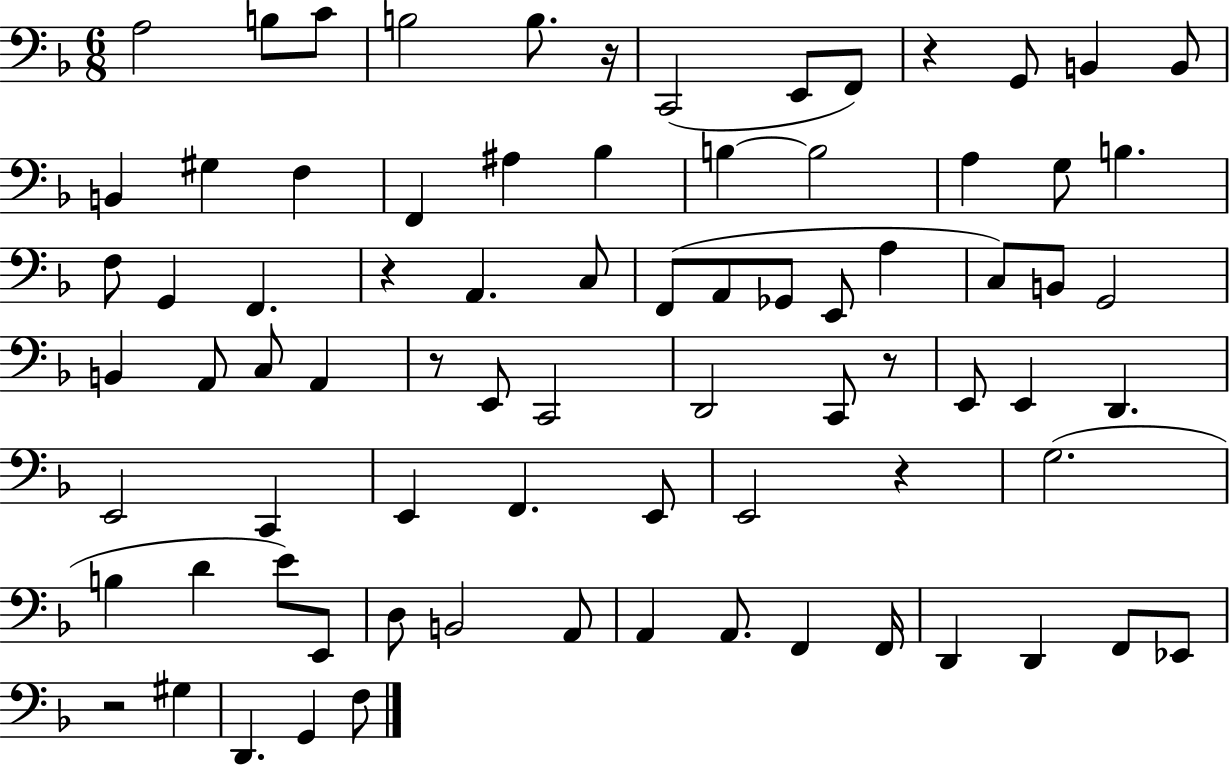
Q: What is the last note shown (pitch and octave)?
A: F3